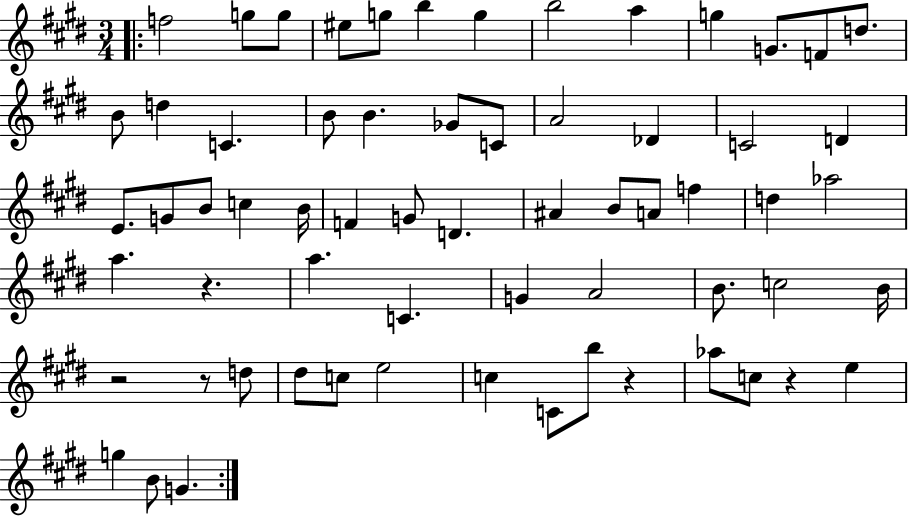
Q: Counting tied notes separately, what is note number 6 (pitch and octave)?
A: B5